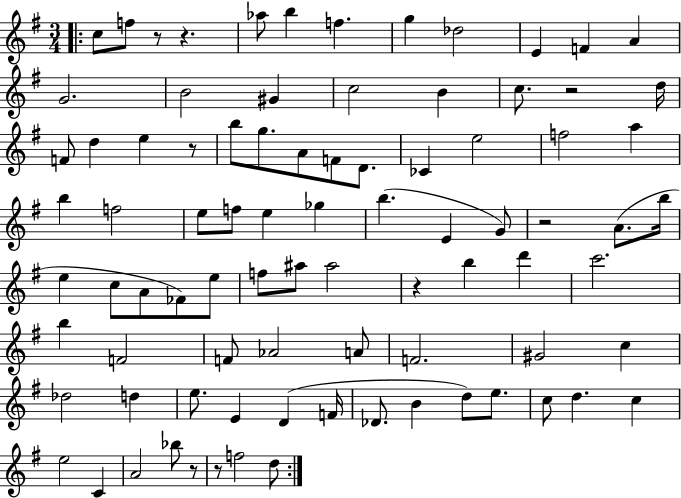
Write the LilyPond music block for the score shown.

{
  \clef treble
  \numericTimeSignature
  \time 3/4
  \key g \major
  \repeat volta 2 { \bar ".|:" c''8 f''8 r8 r4. | aes''8 b''4 f''4. | g''4 des''2 | e'4 f'4 a'4 | \break g'2. | b'2 gis'4 | c''2 b'4 | c''8. r2 d''16 | \break f'8 d''4 e''4 r8 | b''8 g''8. a'8 f'8 d'8. | ces'4 e''2 | f''2 a''4 | \break b''4 f''2 | e''8 f''8 e''4 ges''4 | b''4.( e'4 g'8) | r2 a'8.( b''16 | \break e''4 c''8 a'8 fes'8) e''8 | f''8 ais''8 ais''2 | r4 b''4 d'''4 | c'''2. | \break b''4 f'2 | f'8 aes'2 a'8 | f'2. | gis'2 c''4 | \break des''2 d''4 | e''8. e'4 d'4( f'16 | des'8. b'4 d''8) e''8. | c''8 d''4. c''4 | \break e''2 c'4 | a'2 bes''8 r8 | r8 f''2 d''8 | }
}